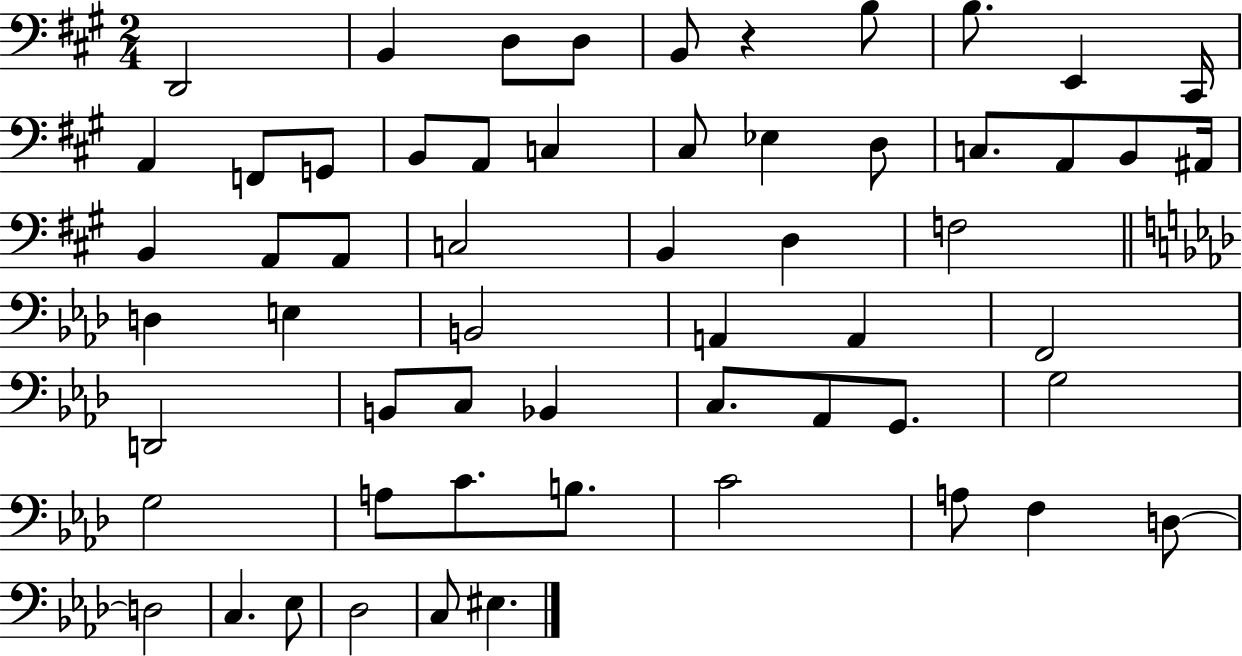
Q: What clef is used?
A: bass